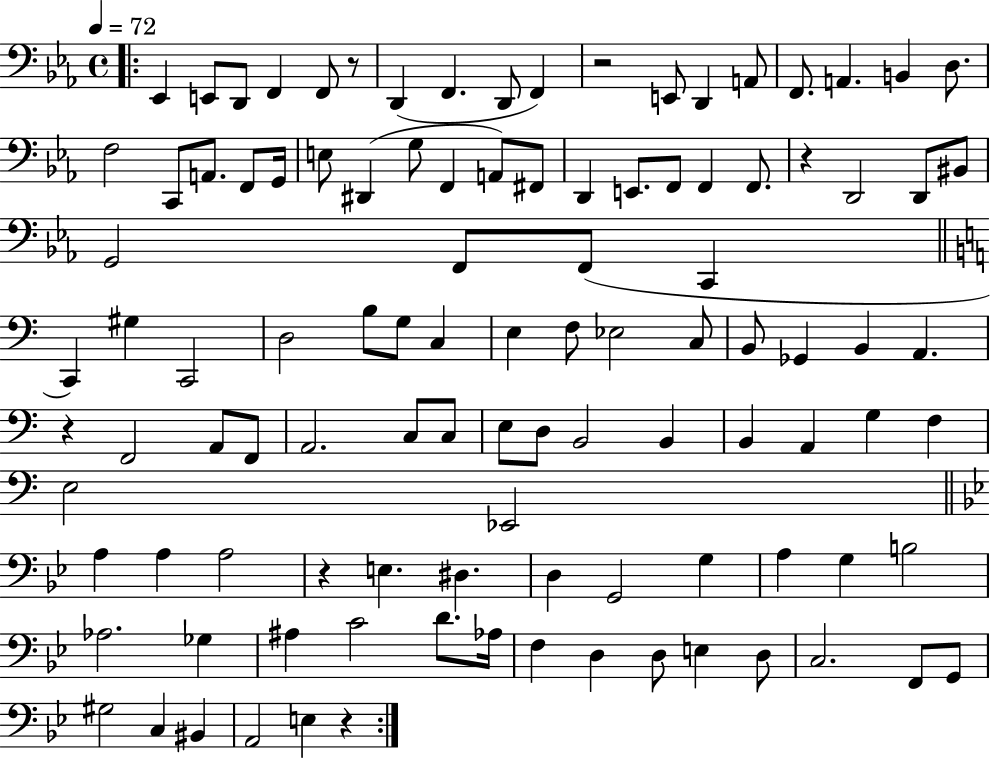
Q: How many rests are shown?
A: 6